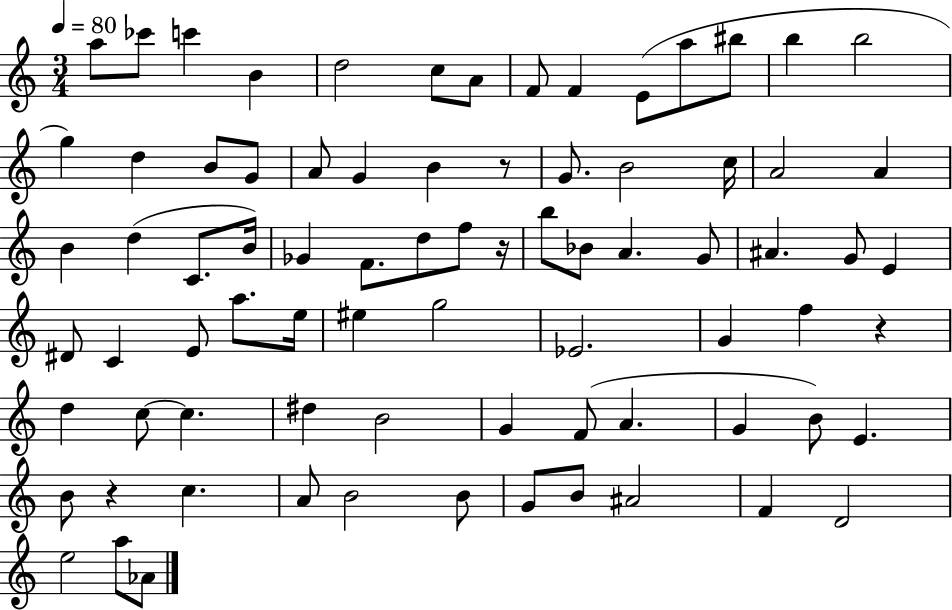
{
  \clef treble
  \numericTimeSignature
  \time 3/4
  \key c \major
  \tempo 4 = 80
  a''8 ces'''8 c'''4 b'4 | d''2 c''8 a'8 | f'8 f'4 e'8( a''8 bis''8 | b''4 b''2 | \break g''4) d''4 b'8 g'8 | a'8 g'4 b'4 r8 | g'8. b'2 c''16 | a'2 a'4 | \break b'4 d''4( c'8. b'16) | ges'4 f'8. d''8 f''8 r16 | b''8 bes'8 a'4. g'8 | ais'4. g'8 e'4 | \break dis'8 c'4 e'8 a''8. e''16 | eis''4 g''2 | ees'2. | g'4 f''4 r4 | \break d''4 c''8~ c''4. | dis''4 b'2 | g'4 f'8( a'4. | g'4 b'8) e'4. | \break b'8 r4 c''4. | a'8 b'2 b'8 | g'8 b'8 ais'2 | f'4 d'2 | \break e''2 a''8 aes'8 | \bar "|."
}